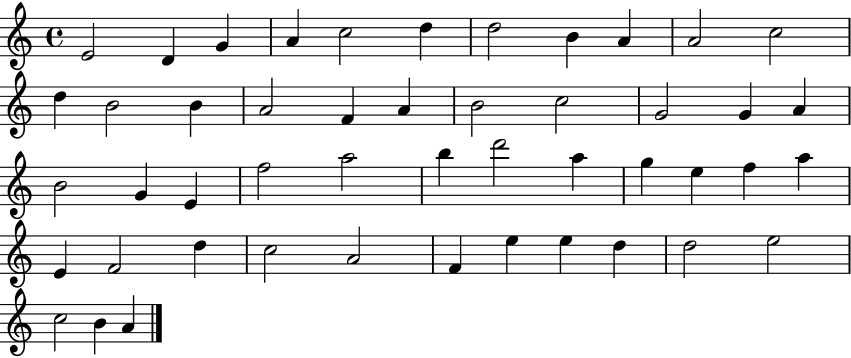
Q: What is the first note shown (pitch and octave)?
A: E4